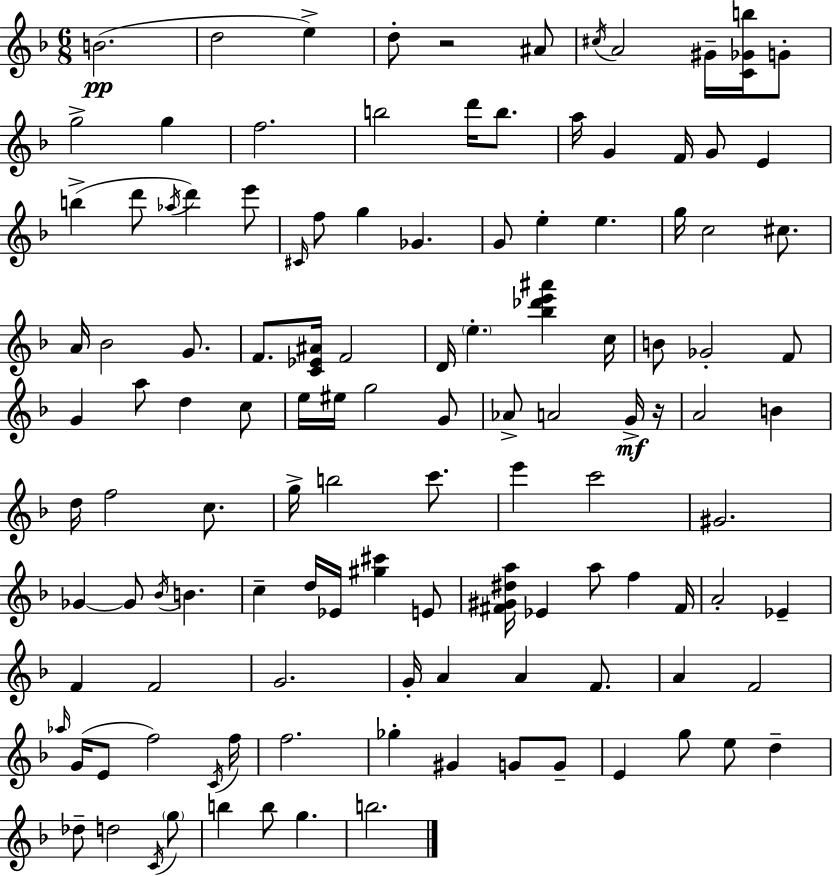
B4/h. D5/h E5/q D5/e R/h A#4/e {C#5/s} A4/h G#4/s [C4,Gb4,B5]/s G4/e G5/h G5/q F5/h. B5/h D6/s B5/e. A5/s G4/q F4/s G4/e E4/q B5/q D6/e {Ab5/s} D6/q E6/e {C#4/s} F5/e G5/q Gb4/q. G4/e E5/q E5/q. G5/s C5/h C#5/e. A4/s Bb4/h G4/e. F4/e. [C4,Eb4,A#4]/s F4/h D4/s E5/q. [Bb5,Db6,E6,A#6]/q C5/s B4/e Gb4/h F4/e G4/q A5/e D5/q C5/e E5/s E#5/s G5/h G4/e Ab4/e A4/h G4/s R/s A4/h B4/q D5/s F5/h C5/e. G5/s B5/h C6/e. E6/q C6/h G#4/h. Gb4/q Gb4/e {Bb4/s} B4/q. C5/q D5/s Eb4/s [G#5,C#6]/q E4/e [F#4,G#4,D#5,A5]/s Eb4/q A5/e F5/q F#4/s A4/h Eb4/q F4/q F4/h G4/h. G4/s A4/q A4/q F4/e. A4/q F4/h {Ab5/s} G4/s E4/e F5/h {C4/s} F5/s F5/h. Gb5/q G#4/q G4/e G4/e E4/q G5/e E5/e D5/q Db5/e D5/h {C4/s} G5/e B5/q B5/e G5/q. B5/h.